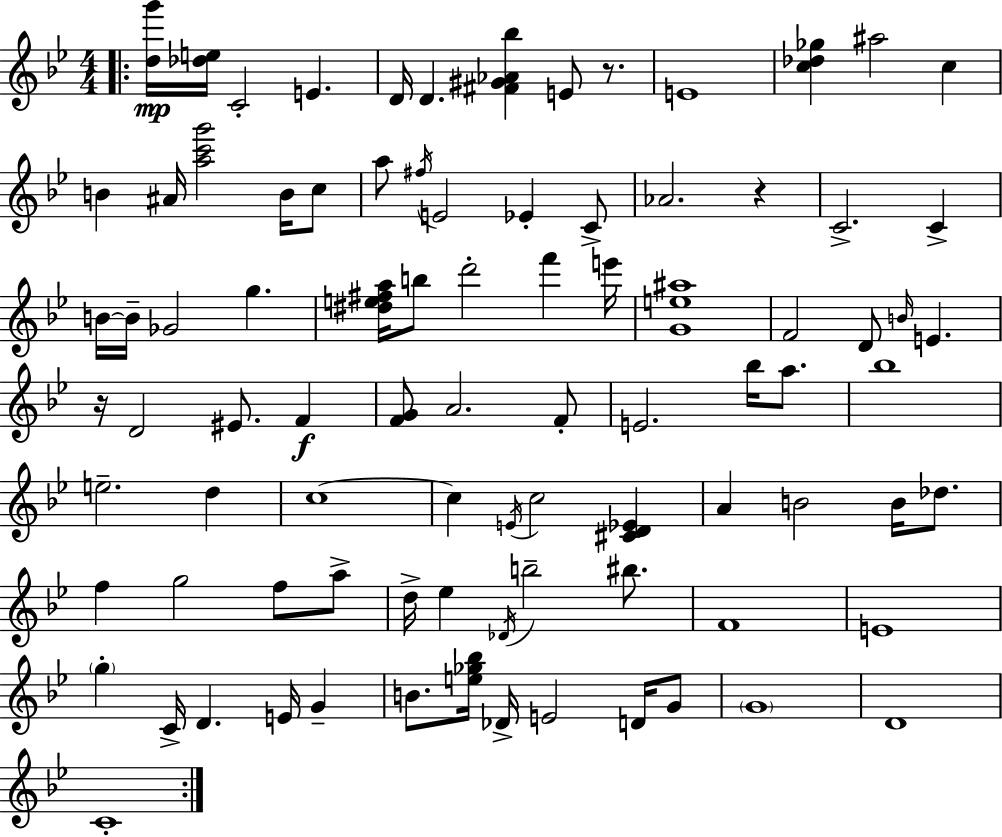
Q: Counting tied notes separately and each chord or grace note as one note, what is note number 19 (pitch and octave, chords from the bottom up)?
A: F#5